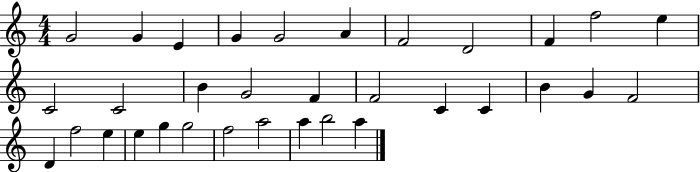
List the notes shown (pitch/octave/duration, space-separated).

G4/h G4/q E4/q G4/q G4/h A4/q F4/h D4/h F4/q F5/h E5/q C4/h C4/h B4/q G4/h F4/q F4/h C4/q C4/q B4/q G4/q F4/h D4/q F5/h E5/q E5/q G5/q G5/h F5/h A5/h A5/q B5/h A5/q